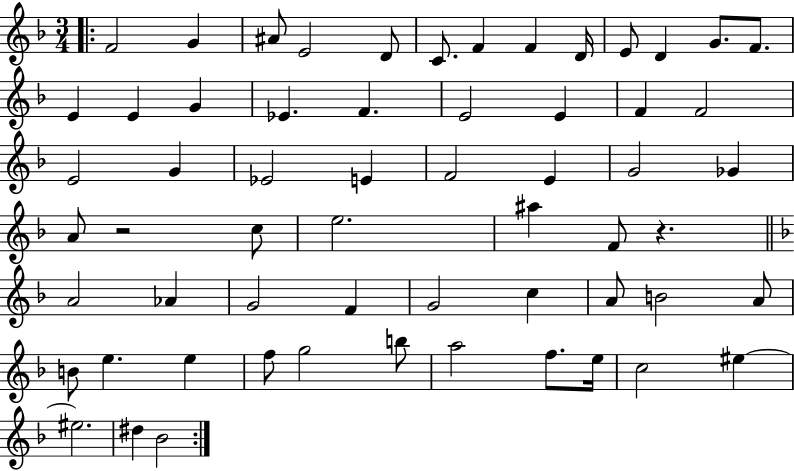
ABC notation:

X:1
T:
M:3/4
L:1/8
K:F
|: F4 G2 | ^A E4 D | C3/2 F2 F2 D/2 | E D2 G3/2 F3/2 |
E2 E2 G2 | _E3 F3 | E4 E2 | F2 F4 |
E4 G2 | _E4 =E2 | F4 E2 | G4 _G2 |
A z4 c | e6 | ^a2 F z3 ||
K:Dm
A4 _A2 | G4 F2 | G4 c2 | A =B4 A |
=B e3 e2 | f g4 =b | a4 f3/2 e/2 | c4 ^e2- |
^e6 | ^d2 B4 :|